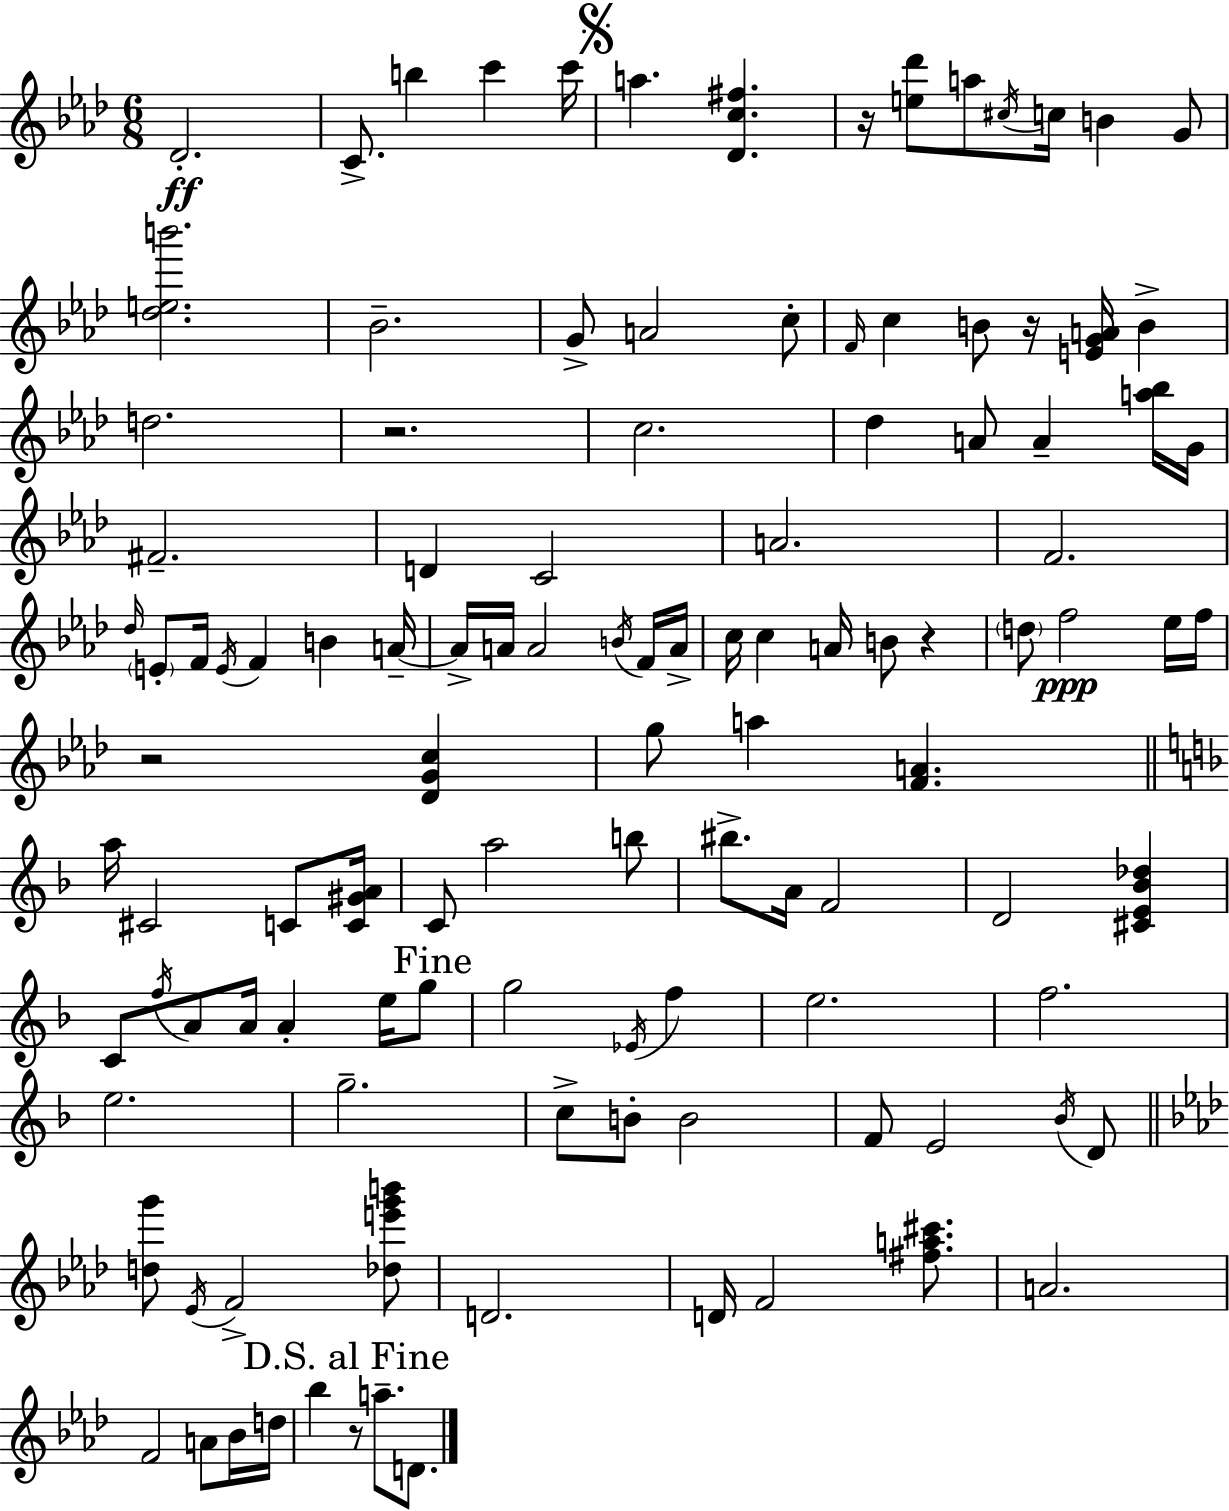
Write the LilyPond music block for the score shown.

{
  \clef treble
  \numericTimeSignature
  \time 6/8
  \key f \minor
  des'2.-.\ff | c'8.-> b''4 c'''4 c'''16 | \mark \markup { \musicglyph "scripts.segno" } a''4. <des' c'' fis''>4. | r16 <e'' des'''>8 a''8 \acciaccatura { cis''16 } c''16 b'4 g'8 | \break <des'' e'' b'''>2. | bes'2.-- | g'8-> a'2 c''8-. | \grace { f'16 } c''4 b'8 r16 <e' g' a'>16 b'4-> | \break d''2. | r2. | c''2. | des''4 a'8 a'4-- <a'' bes''>16 g'16 | \break fis'2.-- | d'4 c'2 | a'2. | f'2. | \break \grace { des''16 } \parenthesize e'8-. f'16 \acciaccatura { e'16 } f'4 b'4 a'16--~ | a'16-> a'16 a'2 \acciaccatura { b'16 } f'16 a'16-> | c''16 c''4 a'16 b'8 r4 | \parenthesize d''8 f''2\ppp ees''16 f''16 | \break r2 <des' g' c''>4 | g''8 a''4 <f' a'>4. | \bar "||" \break \key d \minor a''16 cis'2 c'8 <c' gis' a'>16 | c'8 a''2 b''8 | bis''8.-> a'16 f'2 | d'2 <cis' e' bes' des''>4 | \break c'8 \acciaccatura { f''16 } a'8 a'16 a'4-. e''16 g''8 | \once \override Score.RehearsalMark.break-visibility = #begin-of-line-invisible \once \override Score.RehearsalMark.self-alignment-X = #RIGHT \mark "Fine" g''2 \acciaccatura { ees'16 } f''4 | e''2. | f''2. | \break e''2. | g''2.-- | c''8-> b'8-. b'2 | f'8 e'2 \acciaccatura { bes'16 } d'8 | \break \bar "||" \break \key aes \major <d'' g'''>8 \acciaccatura { ees'16 } f'2-> <des'' e''' g''' b'''>8 | d'2. | d'16 f'2 <fis'' a'' cis'''>8. | a'2. | \break f'2 a'8 bes'16 d''16 | bes''4 r8 a''8.-- d'8. | \once \override Score.RehearsalMark.break-visibility = #begin-of-line-invisible \once \override Score.RehearsalMark.self-alignment-X = #RIGHT \mark "D.S. al Fine" \bar "|."
}